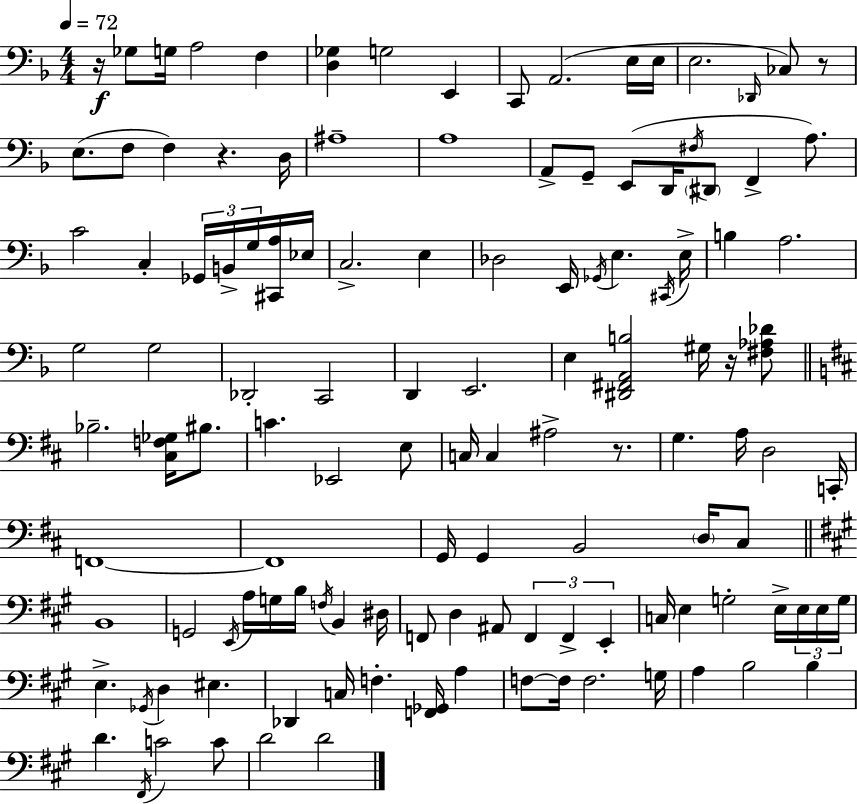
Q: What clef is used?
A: bass